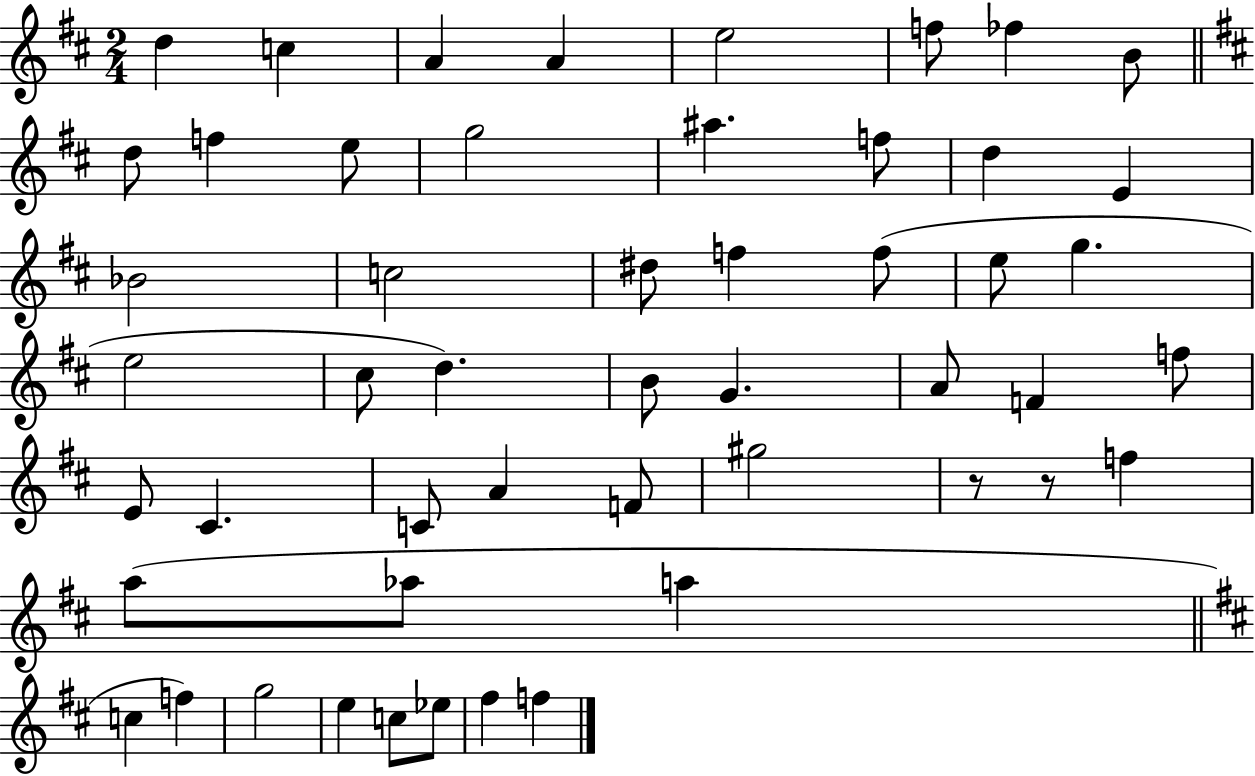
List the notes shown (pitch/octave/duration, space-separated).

D5/q C5/q A4/q A4/q E5/h F5/e Fb5/q B4/e D5/e F5/q E5/e G5/h A#5/q. F5/e D5/q E4/q Bb4/h C5/h D#5/e F5/q F5/e E5/e G5/q. E5/h C#5/e D5/q. B4/e G4/q. A4/e F4/q F5/e E4/e C#4/q. C4/e A4/q F4/e G#5/h R/e R/e F5/q A5/e Ab5/e A5/q C5/q F5/q G5/h E5/q C5/e Eb5/e F#5/q F5/q